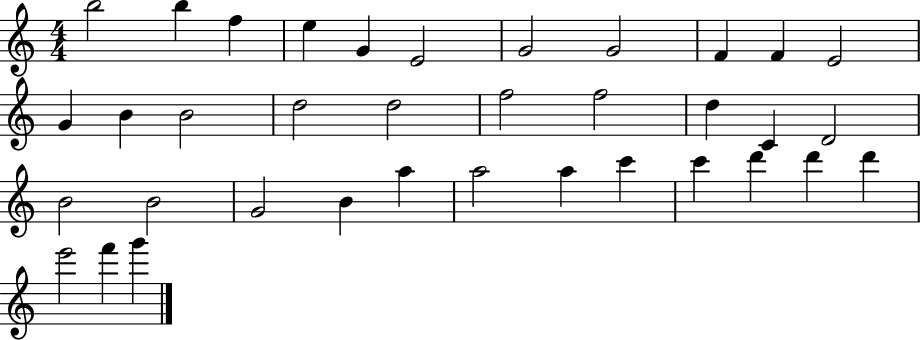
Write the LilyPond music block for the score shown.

{
  \clef treble
  \numericTimeSignature
  \time 4/4
  \key c \major
  b''2 b''4 f''4 | e''4 g'4 e'2 | g'2 g'2 | f'4 f'4 e'2 | \break g'4 b'4 b'2 | d''2 d''2 | f''2 f''2 | d''4 c'4 d'2 | \break b'2 b'2 | g'2 b'4 a''4 | a''2 a''4 c'''4 | c'''4 d'''4 d'''4 d'''4 | \break e'''2 f'''4 g'''4 | \bar "|."
}